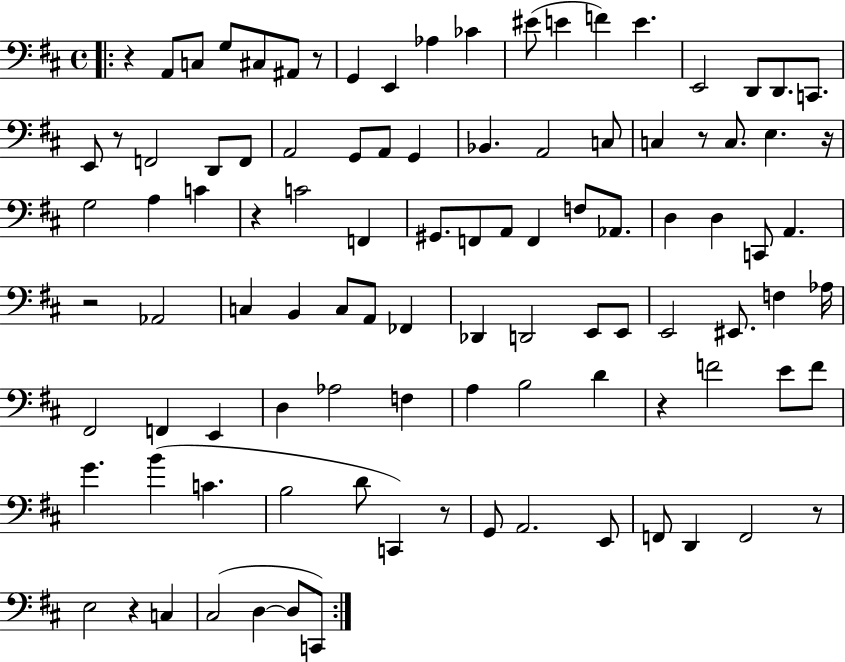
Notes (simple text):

R/q A2/e C3/e G3/e C#3/e A#2/e R/e G2/q E2/q Ab3/q Cb4/q E#4/e E4/q F4/q E4/q. E2/h D2/e D2/e. C2/e. E2/e R/e F2/h D2/e F2/e A2/h G2/e A2/e G2/q Bb2/q. A2/h C3/e C3/q R/e C3/e. E3/q. R/s G3/h A3/q C4/q R/q C4/h F2/q G#2/e. F2/e A2/e F2/q F3/e Ab2/e. D3/q D3/q C2/e A2/q. R/h Ab2/h C3/q B2/q C3/e A2/e Fb2/q Db2/q D2/h E2/e E2/e E2/h E#2/e. F3/q Ab3/s F#2/h F2/q E2/q D3/q Ab3/h F3/q A3/q B3/h D4/q R/q F4/h E4/e F4/e G4/q. B4/q C4/q. B3/h D4/e C2/q R/e G2/e A2/h. E2/e F2/e D2/q F2/h R/e E3/h R/q C3/q C#3/h D3/q D3/e C2/e